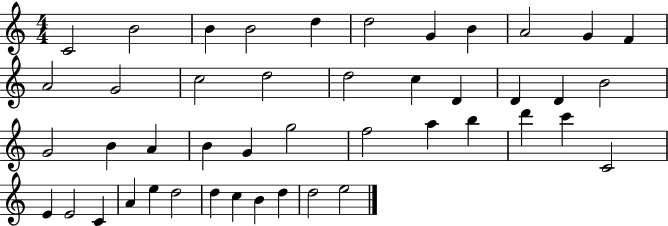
C4/h B4/h B4/q B4/h D5/q D5/h G4/q B4/q A4/h G4/q F4/q A4/h G4/h C5/h D5/h D5/h C5/q D4/q D4/q D4/q B4/h G4/h B4/q A4/q B4/q G4/q G5/h F5/h A5/q B5/q D6/q C6/q C4/h E4/q E4/h C4/q A4/q E5/q D5/h D5/q C5/q B4/q D5/q D5/h E5/h